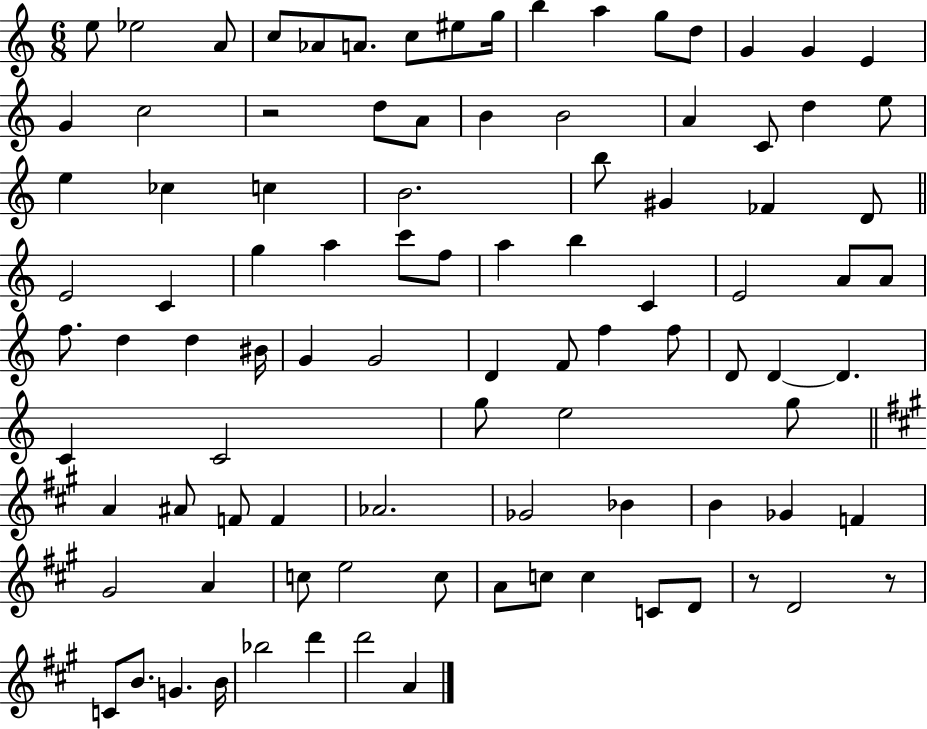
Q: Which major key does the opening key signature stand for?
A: C major